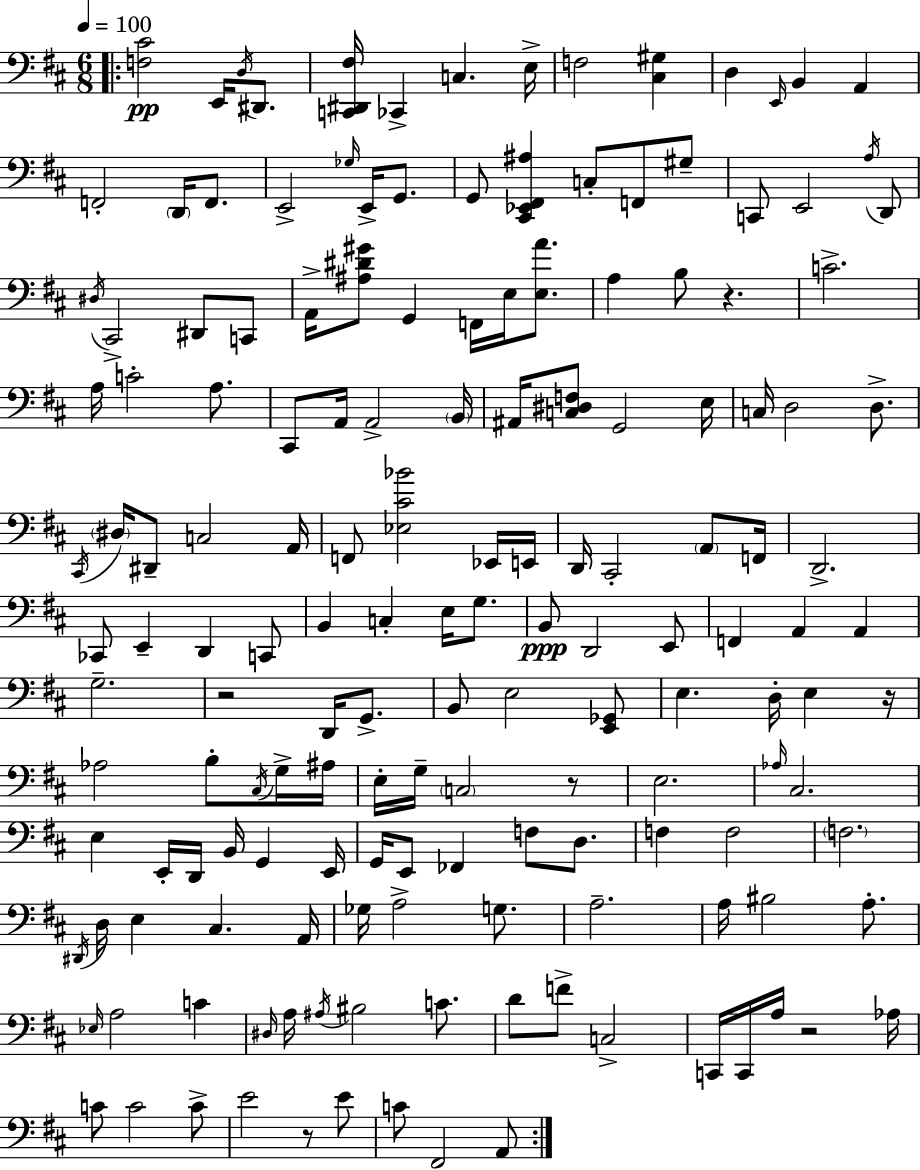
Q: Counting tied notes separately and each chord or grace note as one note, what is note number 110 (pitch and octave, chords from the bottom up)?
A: G2